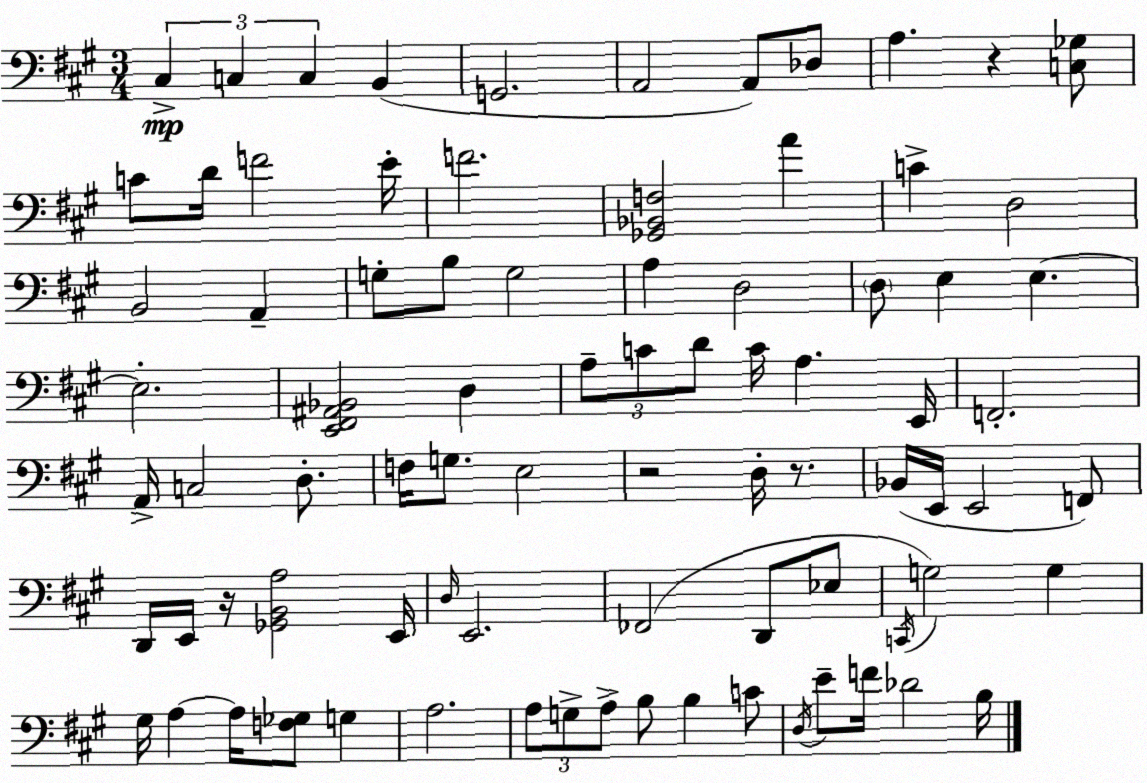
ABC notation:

X:1
T:
M:3/4
L:1/8
K:A clef=bass
(3!mp!!accent!C,2 =C,2 =C,2 (B,,2 | =G,,6 | A,,4 A,,) _D, | A,3 z2 [=C,_G,] |
=C D/2 =F4 .E/2 | =F6 | [_G,,_B,,=F,]4 A2 | !accent!=C2 D,4 |
B,,4 !tenuto!A,,2 | .=G, B, =G,4 | A,2 D,4 | D, E,2 E,3- |
.E,6 | [E,,F,,^A,,_B,,]4 D,2 | (3!tenuto!A, =C D =C/2 A,3 E,,/2 | .=F,,6 |
!accent!A,,/2 =C,4 .D,3/2 | =F,/2 =G,3/2 E,4 | z4 .D,/2 z3/2 | (_B,,/2 E,,/2 E,,4 =F,,) |
D,,/2 E,,/2 z/2 [_G,,B,,A,]4 E,,/2 | {D,/2} E,,6 | (_F,,4 D,, _E, | {/=C,,/2} =G,4) =G,2 |
G,/2 A,2- A,/2 [=F,_G,] =G,2 | A,6 | (3A, !accent!=G, !accent!A, B, B,2 =C | {/D,/2} !tenuto!E =F/2 _D4 B,/2 |]